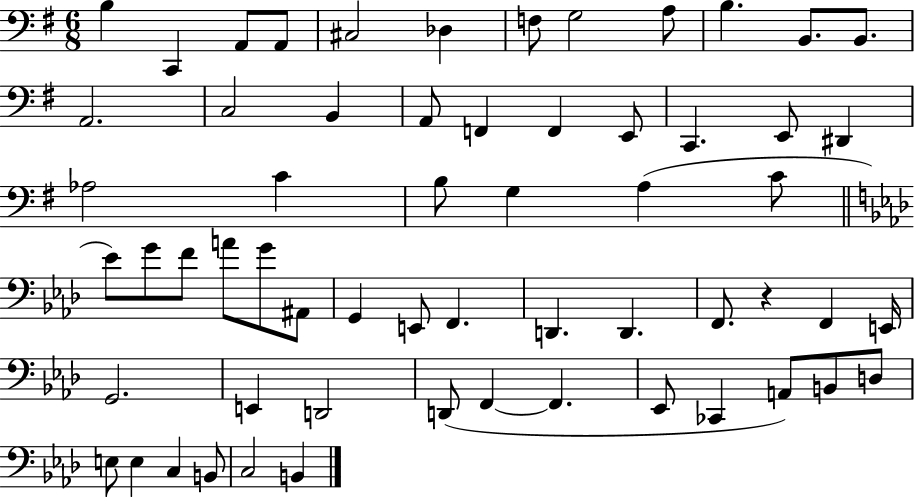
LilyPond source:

{
  \clef bass
  \numericTimeSignature
  \time 6/8
  \key g \major
  b4 c,4 a,8 a,8 | cis2 des4 | f8 g2 a8 | b4. b,8. b,8. | \break a,2. | c2 b,4 | a,8 f,4 f,4 e,8 | c,4. e,8 dis,4 | \break aes2 c'4 | b8 g4 a4( c'8 | \bar "||" \break \key aes \major ees'8) g'8 f'8 a'8 g'8 ais,8 | g,4 e,8 f,4. | d,4. d,4. | f,8. r4 f,4 e,16 | \break g,2. | e,4 d,2 | d,8( f,4~ f,4. | ees,8 ces,4 a,8) b,8 d8 | \break e8 e4 c4 b,8 | c2 b,4 | \bar "|."
}